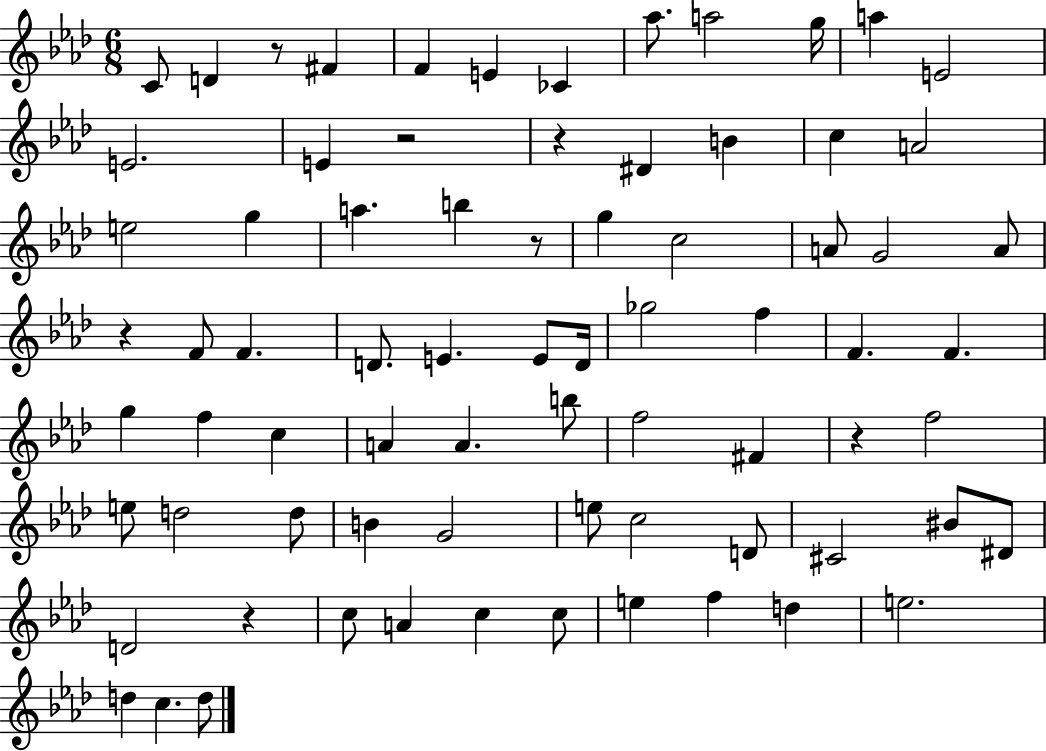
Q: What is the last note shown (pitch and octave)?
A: D5